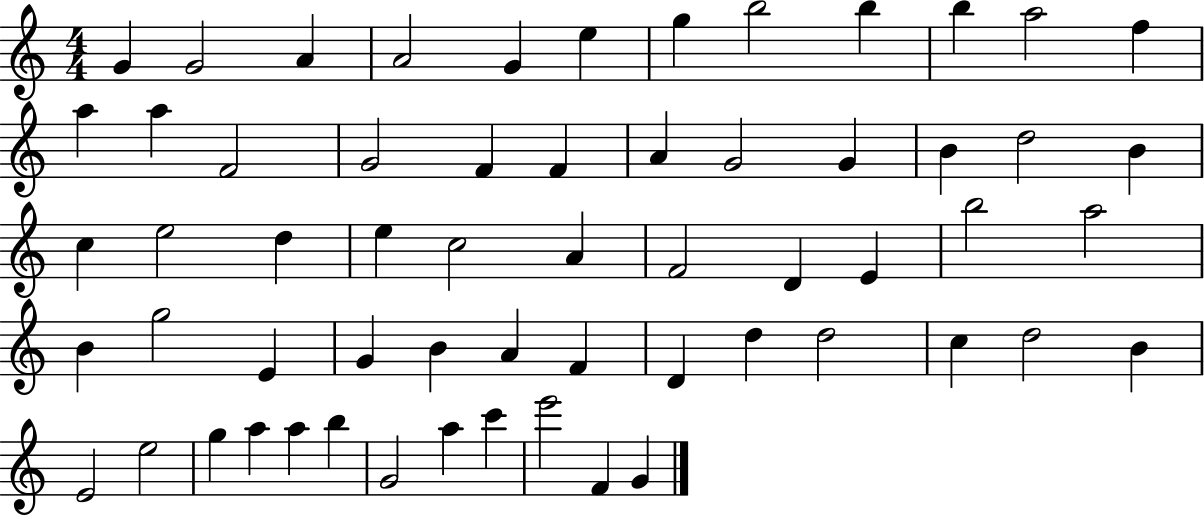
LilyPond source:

{
  \clef treble
  \numericTimeSignature
  \time 4/4
  \key c \major
  g'4 g'2 a'4 | a'2 g'4 e''4 | g''4 b''2 b''4 | b''4 a''2 f''4 | \break a''4 a''4 f'2 | g'2 f'4 f'4 | a'4 g'2 g'4 | b'4 d''2 b'4 | \break c''4 e''2 d''4 | e''4 c''2 a'4 | f'2 d'4 e'4 | b''2 a''2 | \break b'4 g''2 e'4 | g'4 b'4 a'4 f'4 | d'4 d''4 d''2 | c''4 d''2 b'4 | \break e'2 e''2 | g''4 a''4 a''4 b''4 | g'2 a''4 c'''4 | e'''2 f'4 g'4 | \break \bar "|."
}